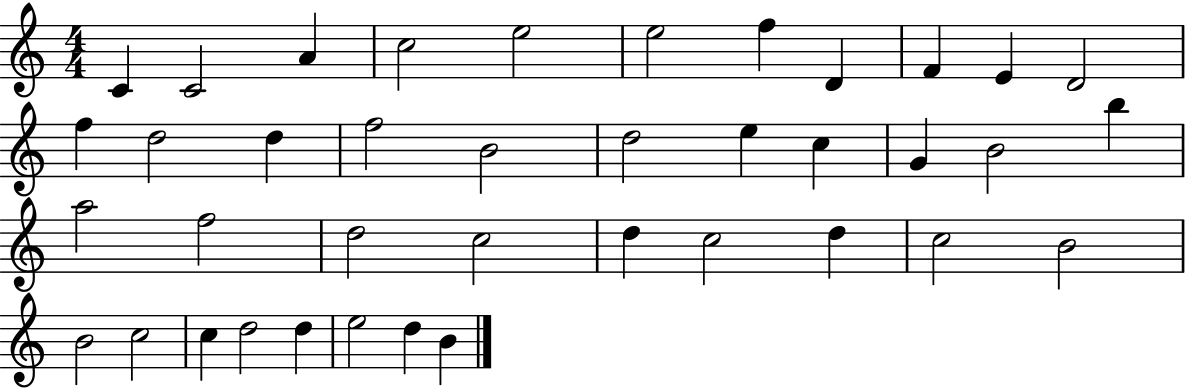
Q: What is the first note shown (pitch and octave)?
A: C4